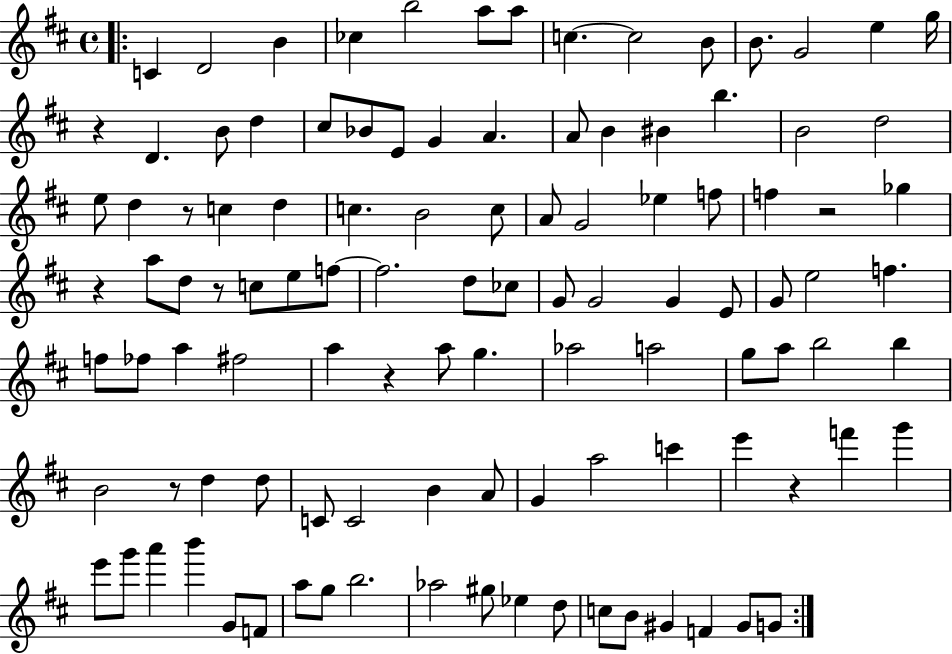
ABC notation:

X:1
T:
M:C
L:1/8
K:D
|: =C2 D4 B2 | _c2 b4 a a | =c3- =c4 B | B3/2 G4 e2 g/2 |
z2 D3 B d2 | c _B E G2 A3 | A B2 ^B2 =b3 | B4 d4 |
e d2 z =c2 d2 | =c3 B4 =c | A G4 _e2 =f | =f2 z4 _g2 |
z2 a d z =c e =f- | =f6 d _c | G G4 G2 E | G e4 =f3 |
=f _f a2 ^f4 | a2 z2 a g3 | _a4 =a4 | g a b4 b2 |
B4 z d2 d | =C =C4 B2 A | G2 a4 =c'2 | e'2 z2 =f'2 g'2 |
e' g' a'2 b'2 G =F | a g b6 | _a4 ^g _e2 d | =c B ^G2 =F2 ^G =G :|